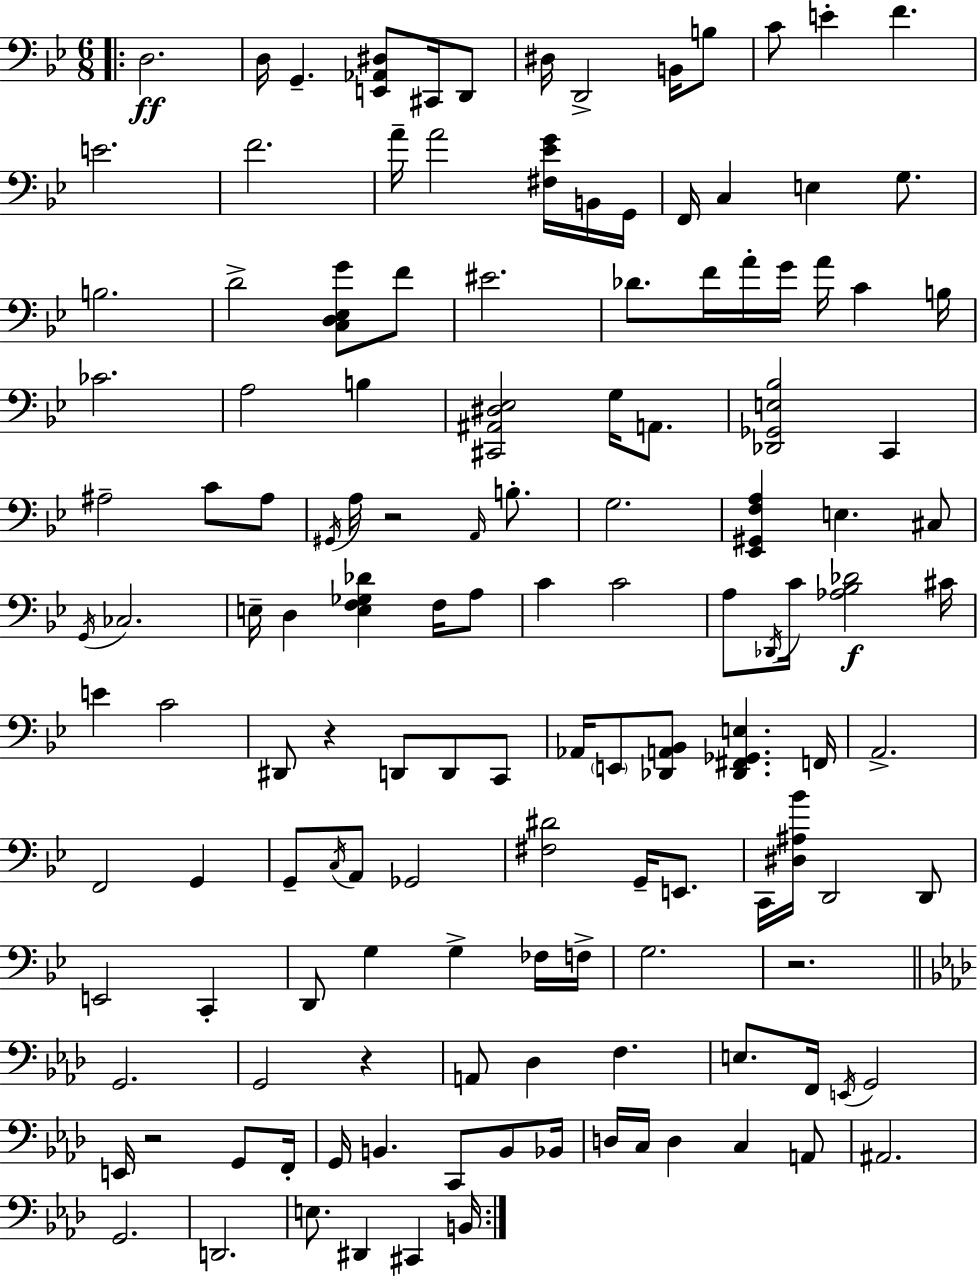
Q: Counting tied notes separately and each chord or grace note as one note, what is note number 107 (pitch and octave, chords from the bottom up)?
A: F3